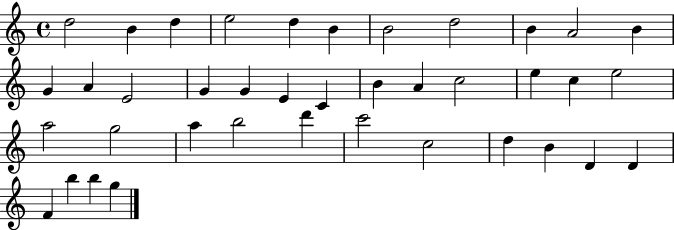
X:1
T:
M:C
L:1/8
K:C
d4 B2 d2 | e4 d2 B2 | B4 d4 | B2 A4 B2 |
G2 A2 E4 | G2 G2 E2 C2 | B2 A2 c4 | e2 c2 e4 |
a4 g4 | a2 b4 d'2 | c'4 c4 | d2 B2 D2 D2 |
F2 b2 b2 g2 |]